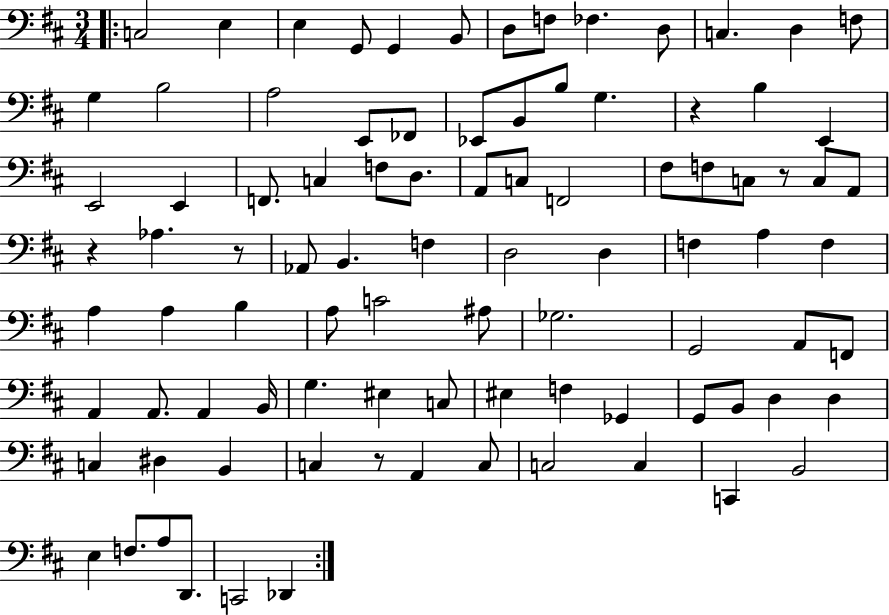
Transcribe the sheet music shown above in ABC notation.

X:1
T:
M:3/4
L:1/8
K:D clef=bass
|: =C,4 E,2 | E,2 G,, G,,2 B,, | D, =F, _F,3 D, | =C,3 D,2 =F, |
G,2 B,4 | A,4 E,, _F,, | _E,, B,, B, G,3 | z2 B,2 E,,2 |
E,,4 E,,2 | =F,,3/2 =C,2 =F, D,3/2 | A,, =C, =F,,4 | F, =F, =C, z =C, A,, |
z2 _A,3 z | _A,, B,,3 =F,2 | D,4 D,2 | =F,2 A,2 =F,2 |
A,2 A,2 B,2 | A, =C4 ^A, | _G,6 | G,,4 A,, =F,, |
A,,2 A,,3/2 A,,2 B,,/2 | G,3 ^E,2 =C, | ^E,2 =F,2 _G,,2 | G,, B,, D,2 D,2 |
=C,2 ^D,2 B,,2 | =C,2 z A,,2 =C, | =C,4 =C,2 | =C,,2 B,,4 |
E,2 =F,3/2 A, D,,3/2 | =C,,4 _D,,2 :|